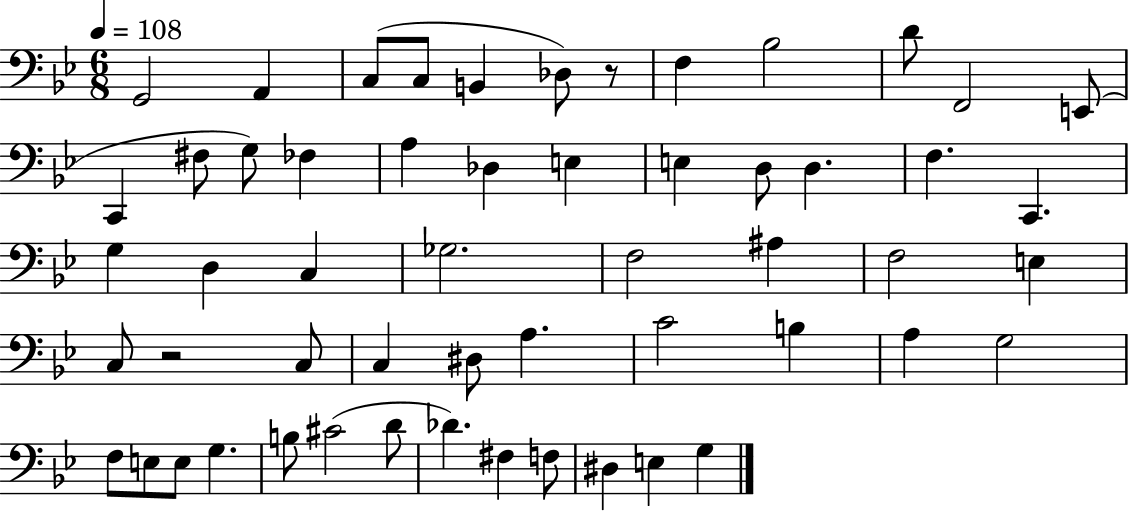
G2/h A2/q C3/e C3/e B2/q Db3/e R/e F3/q Bb3/h D4/e F2/h E2/e C2/q F#3/e G3/e Fb3/q A3/q Db3/q E3/q E3/q D3/e D3/q. F3/q. C2/q. G3/q D3/q C3/q Gb3/h. F3/h A#3/q F3/h E3/q C3/e R/h C3/e C3/q D#3/e A3/q. C4/h B3/q A3/q G3/h F3/e E3/e E3/e G3/q. B3/e C#4/h D4/e Db4/q. F#3/q F3/e D#3/q E3/q G3/q